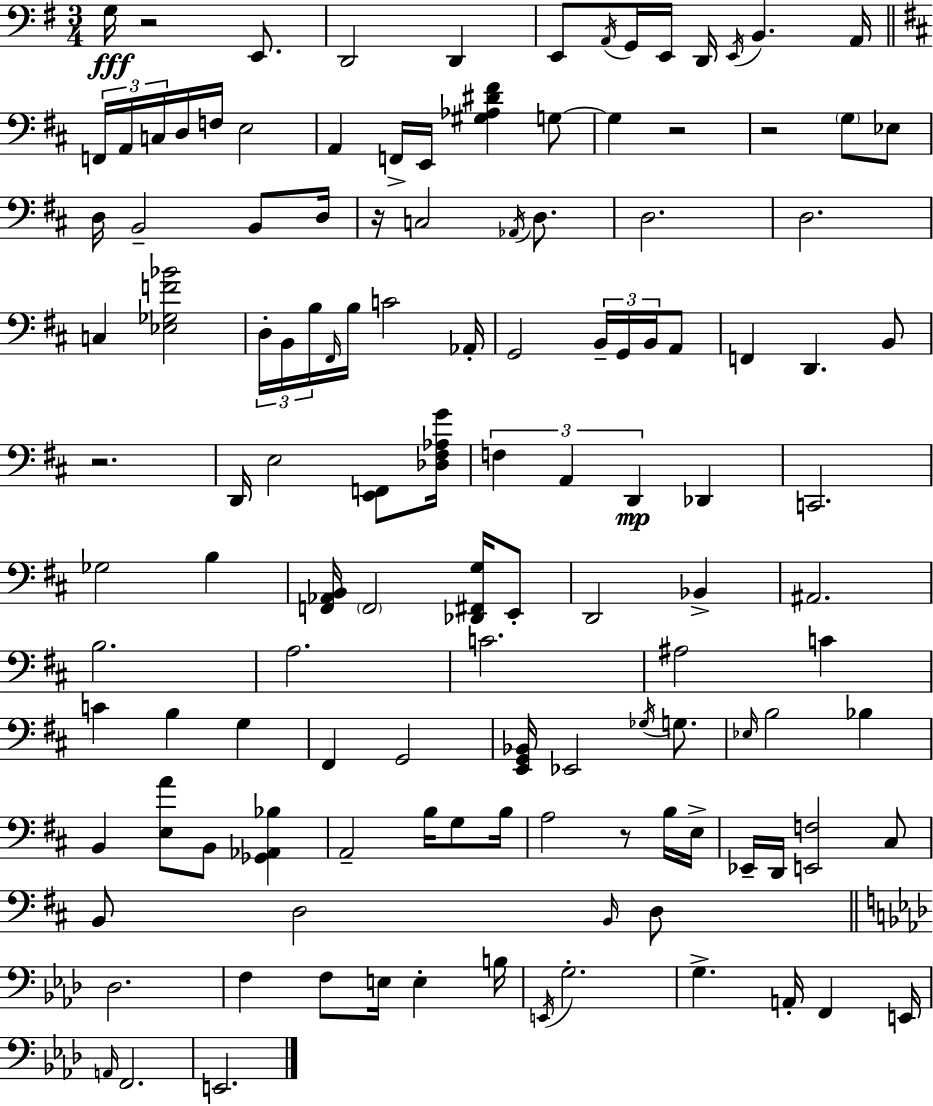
G3/s R/h E2/e. D2/h D2/q E2/e {A2/s} G2/s E2/s D2/s {E2/s} B2/q. A2/s 3(F2/s A2/s C3/s) D3/s F3/s E3/h A2/q F2/s E2/s [G#3,Ab3,D#4,F#4]/q G3/e G3/q R/h R/h G3/e Eb3/e D3/s B2/h B2/e D3/s R/s C3/h {Ab2/s} D3/e. D3/h. D3/h. C3/q [Eb3,Gb3,F4,Bb4]/h 3(D3/s B2/s B3/s) {F#2/s} B3/s C4/h Ab2/s G2/h 3(B2/s G2/s B2/s) A2/e F2/q D2/q. B2/e R/h. D2/s E3/h [E2,F2]/e [Db3,F#3,Ab3,G4]/s 3(F3/q A2/q D2/q) Db2/q C2/h. Gb3/h B3/q [F2,Ab2,B2]/s F2/h [Db2,F#2,G3]/s E2/e D2/h Bb2/q A#2/h. B3/h. A3/h. C4/h. A#3/h C4/q C4/q B3/q G3/q F#2/q G2/h [E2,G2,Bb2]/s Eb2/h {Gb3/s} G3/e. {Eb3/s} B3/h Bb3/q B2/q [E3,A4]/e B2/e [Gb2,Ab2,Bb3]/q A2/h B3/s G3/e B3/s A3/h R/e B3/s E3/s Eb2/s D2/s [E2,F3]/h C#3/e B2/e D3/h {B2/s} D3/e Db3/h. F3/q F3/e E3/s E3/q B3/s {E2/s} G3/h. G3/q. A2/s F2/q E2/s {A2/s} F2/h. E2/h.